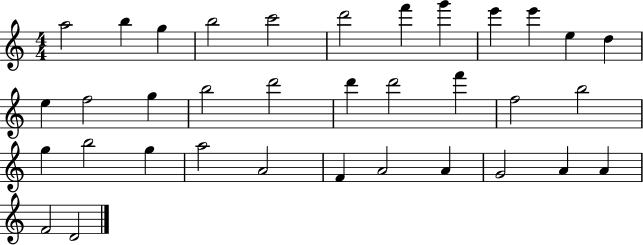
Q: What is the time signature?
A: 4/4